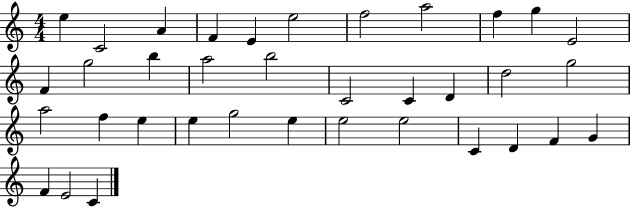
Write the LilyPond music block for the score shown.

{
  \clef treble
  \numericTimeSignature
  \time 4/4
  \key c \major
  e''4 c'2 a'4 | f'4 e'4 e''2 | f''2 a''2 | f''4 g''4 e'2 | \break f'4 g''2 b''4 | a''2 b''2 | c'2 c'4 d'4 | d''2 g''2 | \break a''2 f''4 e''4 | e''4 g''2 e''4 | e''2 e''2 | c'4 d'4 f'4 g'4 | \break f'4 e'2 c'4 | \bar "|."
}